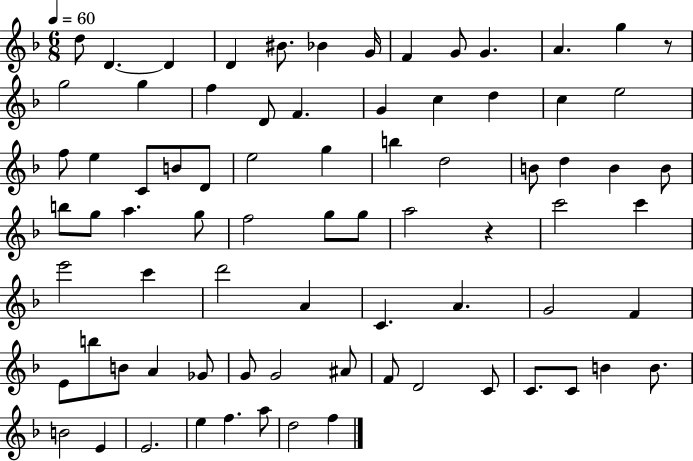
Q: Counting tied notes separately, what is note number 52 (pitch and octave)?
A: G4